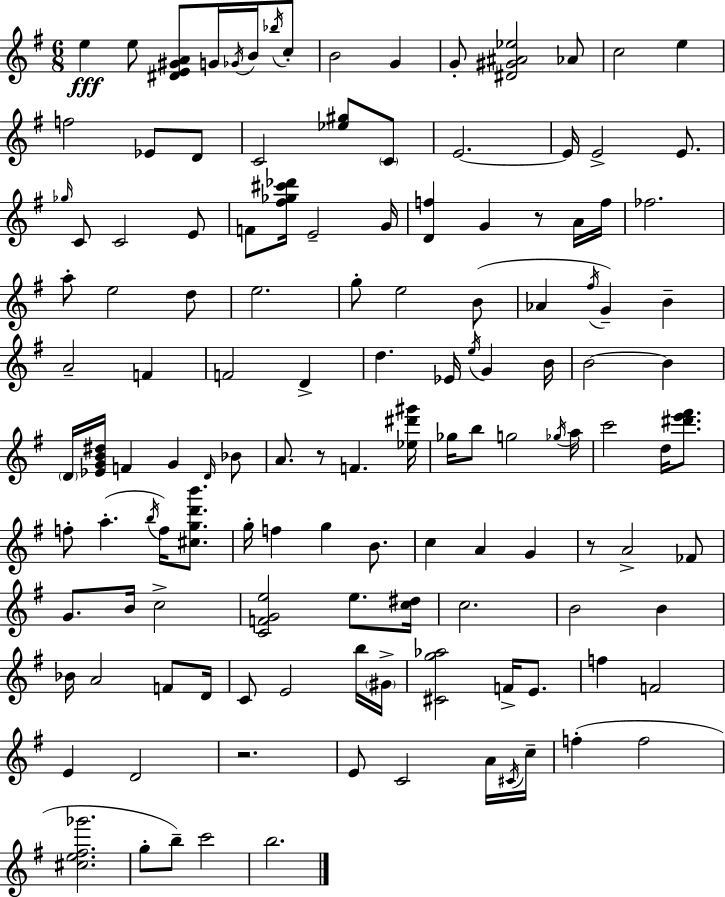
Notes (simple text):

E5/q E5/e [D#4,E4,G#4,A4]/e G4/s {Gb4/s} B4/s {Bb5/s} C5/e B4/h G4/q G4/e [D#4,G#4,A#4,Eb5]/h Ab4/e C5/h E5/q F5/h Eb4/e D4/e C4/h [Eb5,G#5]/e C4/e E4/h. E4/s E4/h E4/e. {Gb5/s} C4/e C4/h E4/e F4/e [F#5,Gb5,C#6,Db6]/s E4/h G4/s [D4,F5]/q G4/q R/e A4/s F5/s Fb5/h. A5/e E5/h D5/e E5/h. G5/e E5/h B4/e Ab4/q {F#5/s} G4/q B4/q A4/h F4/q F4/h D4/q D5/q. Eb4/s {E5/s} G4/q B4/s B4/h B4/q D4/s [Eb4,G4,B4,D#5]/s F4/q G4/q {D4/s} Bb4/e A4/e. R/e F4/q. [Eb5,D#6,G#6]/s Gb5/s B5/e G5/h {Gb5/s} A5/s C6/h D5/s [D#6,E6,F#6]/e. F5/e A5/q. {B5/s} F5/s [C#5,G5,D6,B6]/e. G5/s F5/q G5/q B4/e. C5/q A4/q G4/q R/e A4/h Fb4/e G4/e. B4/s C5/h [C4,F4,G4,E5]/h E5/e. [C5,D#5]/s C5/h. B4/h B4/q Bb4/s A4/h F4/e D4/s C4/e E4/h B5/s G#4/s [C#4,G5,Ab5]/h F4/s E4/e. F5/q F4/h E4/q D4/h R/h. E4/e C4/h A4/s {C#4/s} C5/s F5/q F5/h [C#5,E5,F#5,Gb6]/h. G5/e B5/e C6/h B5/h.